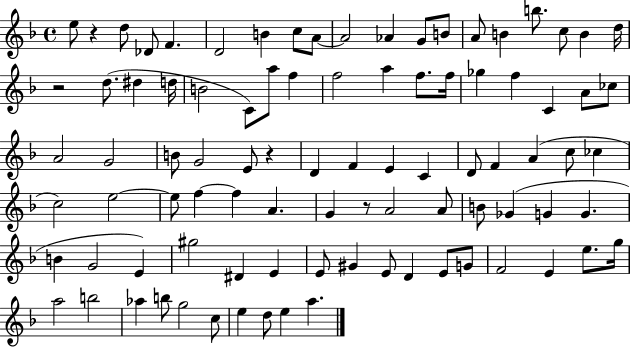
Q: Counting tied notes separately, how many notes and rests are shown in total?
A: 91